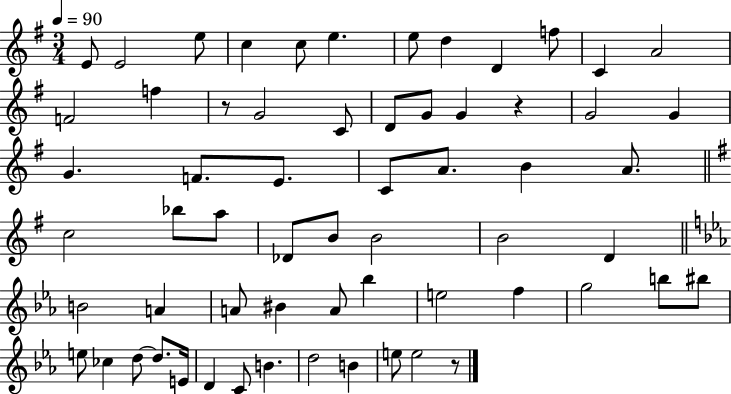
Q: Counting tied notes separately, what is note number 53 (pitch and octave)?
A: D4